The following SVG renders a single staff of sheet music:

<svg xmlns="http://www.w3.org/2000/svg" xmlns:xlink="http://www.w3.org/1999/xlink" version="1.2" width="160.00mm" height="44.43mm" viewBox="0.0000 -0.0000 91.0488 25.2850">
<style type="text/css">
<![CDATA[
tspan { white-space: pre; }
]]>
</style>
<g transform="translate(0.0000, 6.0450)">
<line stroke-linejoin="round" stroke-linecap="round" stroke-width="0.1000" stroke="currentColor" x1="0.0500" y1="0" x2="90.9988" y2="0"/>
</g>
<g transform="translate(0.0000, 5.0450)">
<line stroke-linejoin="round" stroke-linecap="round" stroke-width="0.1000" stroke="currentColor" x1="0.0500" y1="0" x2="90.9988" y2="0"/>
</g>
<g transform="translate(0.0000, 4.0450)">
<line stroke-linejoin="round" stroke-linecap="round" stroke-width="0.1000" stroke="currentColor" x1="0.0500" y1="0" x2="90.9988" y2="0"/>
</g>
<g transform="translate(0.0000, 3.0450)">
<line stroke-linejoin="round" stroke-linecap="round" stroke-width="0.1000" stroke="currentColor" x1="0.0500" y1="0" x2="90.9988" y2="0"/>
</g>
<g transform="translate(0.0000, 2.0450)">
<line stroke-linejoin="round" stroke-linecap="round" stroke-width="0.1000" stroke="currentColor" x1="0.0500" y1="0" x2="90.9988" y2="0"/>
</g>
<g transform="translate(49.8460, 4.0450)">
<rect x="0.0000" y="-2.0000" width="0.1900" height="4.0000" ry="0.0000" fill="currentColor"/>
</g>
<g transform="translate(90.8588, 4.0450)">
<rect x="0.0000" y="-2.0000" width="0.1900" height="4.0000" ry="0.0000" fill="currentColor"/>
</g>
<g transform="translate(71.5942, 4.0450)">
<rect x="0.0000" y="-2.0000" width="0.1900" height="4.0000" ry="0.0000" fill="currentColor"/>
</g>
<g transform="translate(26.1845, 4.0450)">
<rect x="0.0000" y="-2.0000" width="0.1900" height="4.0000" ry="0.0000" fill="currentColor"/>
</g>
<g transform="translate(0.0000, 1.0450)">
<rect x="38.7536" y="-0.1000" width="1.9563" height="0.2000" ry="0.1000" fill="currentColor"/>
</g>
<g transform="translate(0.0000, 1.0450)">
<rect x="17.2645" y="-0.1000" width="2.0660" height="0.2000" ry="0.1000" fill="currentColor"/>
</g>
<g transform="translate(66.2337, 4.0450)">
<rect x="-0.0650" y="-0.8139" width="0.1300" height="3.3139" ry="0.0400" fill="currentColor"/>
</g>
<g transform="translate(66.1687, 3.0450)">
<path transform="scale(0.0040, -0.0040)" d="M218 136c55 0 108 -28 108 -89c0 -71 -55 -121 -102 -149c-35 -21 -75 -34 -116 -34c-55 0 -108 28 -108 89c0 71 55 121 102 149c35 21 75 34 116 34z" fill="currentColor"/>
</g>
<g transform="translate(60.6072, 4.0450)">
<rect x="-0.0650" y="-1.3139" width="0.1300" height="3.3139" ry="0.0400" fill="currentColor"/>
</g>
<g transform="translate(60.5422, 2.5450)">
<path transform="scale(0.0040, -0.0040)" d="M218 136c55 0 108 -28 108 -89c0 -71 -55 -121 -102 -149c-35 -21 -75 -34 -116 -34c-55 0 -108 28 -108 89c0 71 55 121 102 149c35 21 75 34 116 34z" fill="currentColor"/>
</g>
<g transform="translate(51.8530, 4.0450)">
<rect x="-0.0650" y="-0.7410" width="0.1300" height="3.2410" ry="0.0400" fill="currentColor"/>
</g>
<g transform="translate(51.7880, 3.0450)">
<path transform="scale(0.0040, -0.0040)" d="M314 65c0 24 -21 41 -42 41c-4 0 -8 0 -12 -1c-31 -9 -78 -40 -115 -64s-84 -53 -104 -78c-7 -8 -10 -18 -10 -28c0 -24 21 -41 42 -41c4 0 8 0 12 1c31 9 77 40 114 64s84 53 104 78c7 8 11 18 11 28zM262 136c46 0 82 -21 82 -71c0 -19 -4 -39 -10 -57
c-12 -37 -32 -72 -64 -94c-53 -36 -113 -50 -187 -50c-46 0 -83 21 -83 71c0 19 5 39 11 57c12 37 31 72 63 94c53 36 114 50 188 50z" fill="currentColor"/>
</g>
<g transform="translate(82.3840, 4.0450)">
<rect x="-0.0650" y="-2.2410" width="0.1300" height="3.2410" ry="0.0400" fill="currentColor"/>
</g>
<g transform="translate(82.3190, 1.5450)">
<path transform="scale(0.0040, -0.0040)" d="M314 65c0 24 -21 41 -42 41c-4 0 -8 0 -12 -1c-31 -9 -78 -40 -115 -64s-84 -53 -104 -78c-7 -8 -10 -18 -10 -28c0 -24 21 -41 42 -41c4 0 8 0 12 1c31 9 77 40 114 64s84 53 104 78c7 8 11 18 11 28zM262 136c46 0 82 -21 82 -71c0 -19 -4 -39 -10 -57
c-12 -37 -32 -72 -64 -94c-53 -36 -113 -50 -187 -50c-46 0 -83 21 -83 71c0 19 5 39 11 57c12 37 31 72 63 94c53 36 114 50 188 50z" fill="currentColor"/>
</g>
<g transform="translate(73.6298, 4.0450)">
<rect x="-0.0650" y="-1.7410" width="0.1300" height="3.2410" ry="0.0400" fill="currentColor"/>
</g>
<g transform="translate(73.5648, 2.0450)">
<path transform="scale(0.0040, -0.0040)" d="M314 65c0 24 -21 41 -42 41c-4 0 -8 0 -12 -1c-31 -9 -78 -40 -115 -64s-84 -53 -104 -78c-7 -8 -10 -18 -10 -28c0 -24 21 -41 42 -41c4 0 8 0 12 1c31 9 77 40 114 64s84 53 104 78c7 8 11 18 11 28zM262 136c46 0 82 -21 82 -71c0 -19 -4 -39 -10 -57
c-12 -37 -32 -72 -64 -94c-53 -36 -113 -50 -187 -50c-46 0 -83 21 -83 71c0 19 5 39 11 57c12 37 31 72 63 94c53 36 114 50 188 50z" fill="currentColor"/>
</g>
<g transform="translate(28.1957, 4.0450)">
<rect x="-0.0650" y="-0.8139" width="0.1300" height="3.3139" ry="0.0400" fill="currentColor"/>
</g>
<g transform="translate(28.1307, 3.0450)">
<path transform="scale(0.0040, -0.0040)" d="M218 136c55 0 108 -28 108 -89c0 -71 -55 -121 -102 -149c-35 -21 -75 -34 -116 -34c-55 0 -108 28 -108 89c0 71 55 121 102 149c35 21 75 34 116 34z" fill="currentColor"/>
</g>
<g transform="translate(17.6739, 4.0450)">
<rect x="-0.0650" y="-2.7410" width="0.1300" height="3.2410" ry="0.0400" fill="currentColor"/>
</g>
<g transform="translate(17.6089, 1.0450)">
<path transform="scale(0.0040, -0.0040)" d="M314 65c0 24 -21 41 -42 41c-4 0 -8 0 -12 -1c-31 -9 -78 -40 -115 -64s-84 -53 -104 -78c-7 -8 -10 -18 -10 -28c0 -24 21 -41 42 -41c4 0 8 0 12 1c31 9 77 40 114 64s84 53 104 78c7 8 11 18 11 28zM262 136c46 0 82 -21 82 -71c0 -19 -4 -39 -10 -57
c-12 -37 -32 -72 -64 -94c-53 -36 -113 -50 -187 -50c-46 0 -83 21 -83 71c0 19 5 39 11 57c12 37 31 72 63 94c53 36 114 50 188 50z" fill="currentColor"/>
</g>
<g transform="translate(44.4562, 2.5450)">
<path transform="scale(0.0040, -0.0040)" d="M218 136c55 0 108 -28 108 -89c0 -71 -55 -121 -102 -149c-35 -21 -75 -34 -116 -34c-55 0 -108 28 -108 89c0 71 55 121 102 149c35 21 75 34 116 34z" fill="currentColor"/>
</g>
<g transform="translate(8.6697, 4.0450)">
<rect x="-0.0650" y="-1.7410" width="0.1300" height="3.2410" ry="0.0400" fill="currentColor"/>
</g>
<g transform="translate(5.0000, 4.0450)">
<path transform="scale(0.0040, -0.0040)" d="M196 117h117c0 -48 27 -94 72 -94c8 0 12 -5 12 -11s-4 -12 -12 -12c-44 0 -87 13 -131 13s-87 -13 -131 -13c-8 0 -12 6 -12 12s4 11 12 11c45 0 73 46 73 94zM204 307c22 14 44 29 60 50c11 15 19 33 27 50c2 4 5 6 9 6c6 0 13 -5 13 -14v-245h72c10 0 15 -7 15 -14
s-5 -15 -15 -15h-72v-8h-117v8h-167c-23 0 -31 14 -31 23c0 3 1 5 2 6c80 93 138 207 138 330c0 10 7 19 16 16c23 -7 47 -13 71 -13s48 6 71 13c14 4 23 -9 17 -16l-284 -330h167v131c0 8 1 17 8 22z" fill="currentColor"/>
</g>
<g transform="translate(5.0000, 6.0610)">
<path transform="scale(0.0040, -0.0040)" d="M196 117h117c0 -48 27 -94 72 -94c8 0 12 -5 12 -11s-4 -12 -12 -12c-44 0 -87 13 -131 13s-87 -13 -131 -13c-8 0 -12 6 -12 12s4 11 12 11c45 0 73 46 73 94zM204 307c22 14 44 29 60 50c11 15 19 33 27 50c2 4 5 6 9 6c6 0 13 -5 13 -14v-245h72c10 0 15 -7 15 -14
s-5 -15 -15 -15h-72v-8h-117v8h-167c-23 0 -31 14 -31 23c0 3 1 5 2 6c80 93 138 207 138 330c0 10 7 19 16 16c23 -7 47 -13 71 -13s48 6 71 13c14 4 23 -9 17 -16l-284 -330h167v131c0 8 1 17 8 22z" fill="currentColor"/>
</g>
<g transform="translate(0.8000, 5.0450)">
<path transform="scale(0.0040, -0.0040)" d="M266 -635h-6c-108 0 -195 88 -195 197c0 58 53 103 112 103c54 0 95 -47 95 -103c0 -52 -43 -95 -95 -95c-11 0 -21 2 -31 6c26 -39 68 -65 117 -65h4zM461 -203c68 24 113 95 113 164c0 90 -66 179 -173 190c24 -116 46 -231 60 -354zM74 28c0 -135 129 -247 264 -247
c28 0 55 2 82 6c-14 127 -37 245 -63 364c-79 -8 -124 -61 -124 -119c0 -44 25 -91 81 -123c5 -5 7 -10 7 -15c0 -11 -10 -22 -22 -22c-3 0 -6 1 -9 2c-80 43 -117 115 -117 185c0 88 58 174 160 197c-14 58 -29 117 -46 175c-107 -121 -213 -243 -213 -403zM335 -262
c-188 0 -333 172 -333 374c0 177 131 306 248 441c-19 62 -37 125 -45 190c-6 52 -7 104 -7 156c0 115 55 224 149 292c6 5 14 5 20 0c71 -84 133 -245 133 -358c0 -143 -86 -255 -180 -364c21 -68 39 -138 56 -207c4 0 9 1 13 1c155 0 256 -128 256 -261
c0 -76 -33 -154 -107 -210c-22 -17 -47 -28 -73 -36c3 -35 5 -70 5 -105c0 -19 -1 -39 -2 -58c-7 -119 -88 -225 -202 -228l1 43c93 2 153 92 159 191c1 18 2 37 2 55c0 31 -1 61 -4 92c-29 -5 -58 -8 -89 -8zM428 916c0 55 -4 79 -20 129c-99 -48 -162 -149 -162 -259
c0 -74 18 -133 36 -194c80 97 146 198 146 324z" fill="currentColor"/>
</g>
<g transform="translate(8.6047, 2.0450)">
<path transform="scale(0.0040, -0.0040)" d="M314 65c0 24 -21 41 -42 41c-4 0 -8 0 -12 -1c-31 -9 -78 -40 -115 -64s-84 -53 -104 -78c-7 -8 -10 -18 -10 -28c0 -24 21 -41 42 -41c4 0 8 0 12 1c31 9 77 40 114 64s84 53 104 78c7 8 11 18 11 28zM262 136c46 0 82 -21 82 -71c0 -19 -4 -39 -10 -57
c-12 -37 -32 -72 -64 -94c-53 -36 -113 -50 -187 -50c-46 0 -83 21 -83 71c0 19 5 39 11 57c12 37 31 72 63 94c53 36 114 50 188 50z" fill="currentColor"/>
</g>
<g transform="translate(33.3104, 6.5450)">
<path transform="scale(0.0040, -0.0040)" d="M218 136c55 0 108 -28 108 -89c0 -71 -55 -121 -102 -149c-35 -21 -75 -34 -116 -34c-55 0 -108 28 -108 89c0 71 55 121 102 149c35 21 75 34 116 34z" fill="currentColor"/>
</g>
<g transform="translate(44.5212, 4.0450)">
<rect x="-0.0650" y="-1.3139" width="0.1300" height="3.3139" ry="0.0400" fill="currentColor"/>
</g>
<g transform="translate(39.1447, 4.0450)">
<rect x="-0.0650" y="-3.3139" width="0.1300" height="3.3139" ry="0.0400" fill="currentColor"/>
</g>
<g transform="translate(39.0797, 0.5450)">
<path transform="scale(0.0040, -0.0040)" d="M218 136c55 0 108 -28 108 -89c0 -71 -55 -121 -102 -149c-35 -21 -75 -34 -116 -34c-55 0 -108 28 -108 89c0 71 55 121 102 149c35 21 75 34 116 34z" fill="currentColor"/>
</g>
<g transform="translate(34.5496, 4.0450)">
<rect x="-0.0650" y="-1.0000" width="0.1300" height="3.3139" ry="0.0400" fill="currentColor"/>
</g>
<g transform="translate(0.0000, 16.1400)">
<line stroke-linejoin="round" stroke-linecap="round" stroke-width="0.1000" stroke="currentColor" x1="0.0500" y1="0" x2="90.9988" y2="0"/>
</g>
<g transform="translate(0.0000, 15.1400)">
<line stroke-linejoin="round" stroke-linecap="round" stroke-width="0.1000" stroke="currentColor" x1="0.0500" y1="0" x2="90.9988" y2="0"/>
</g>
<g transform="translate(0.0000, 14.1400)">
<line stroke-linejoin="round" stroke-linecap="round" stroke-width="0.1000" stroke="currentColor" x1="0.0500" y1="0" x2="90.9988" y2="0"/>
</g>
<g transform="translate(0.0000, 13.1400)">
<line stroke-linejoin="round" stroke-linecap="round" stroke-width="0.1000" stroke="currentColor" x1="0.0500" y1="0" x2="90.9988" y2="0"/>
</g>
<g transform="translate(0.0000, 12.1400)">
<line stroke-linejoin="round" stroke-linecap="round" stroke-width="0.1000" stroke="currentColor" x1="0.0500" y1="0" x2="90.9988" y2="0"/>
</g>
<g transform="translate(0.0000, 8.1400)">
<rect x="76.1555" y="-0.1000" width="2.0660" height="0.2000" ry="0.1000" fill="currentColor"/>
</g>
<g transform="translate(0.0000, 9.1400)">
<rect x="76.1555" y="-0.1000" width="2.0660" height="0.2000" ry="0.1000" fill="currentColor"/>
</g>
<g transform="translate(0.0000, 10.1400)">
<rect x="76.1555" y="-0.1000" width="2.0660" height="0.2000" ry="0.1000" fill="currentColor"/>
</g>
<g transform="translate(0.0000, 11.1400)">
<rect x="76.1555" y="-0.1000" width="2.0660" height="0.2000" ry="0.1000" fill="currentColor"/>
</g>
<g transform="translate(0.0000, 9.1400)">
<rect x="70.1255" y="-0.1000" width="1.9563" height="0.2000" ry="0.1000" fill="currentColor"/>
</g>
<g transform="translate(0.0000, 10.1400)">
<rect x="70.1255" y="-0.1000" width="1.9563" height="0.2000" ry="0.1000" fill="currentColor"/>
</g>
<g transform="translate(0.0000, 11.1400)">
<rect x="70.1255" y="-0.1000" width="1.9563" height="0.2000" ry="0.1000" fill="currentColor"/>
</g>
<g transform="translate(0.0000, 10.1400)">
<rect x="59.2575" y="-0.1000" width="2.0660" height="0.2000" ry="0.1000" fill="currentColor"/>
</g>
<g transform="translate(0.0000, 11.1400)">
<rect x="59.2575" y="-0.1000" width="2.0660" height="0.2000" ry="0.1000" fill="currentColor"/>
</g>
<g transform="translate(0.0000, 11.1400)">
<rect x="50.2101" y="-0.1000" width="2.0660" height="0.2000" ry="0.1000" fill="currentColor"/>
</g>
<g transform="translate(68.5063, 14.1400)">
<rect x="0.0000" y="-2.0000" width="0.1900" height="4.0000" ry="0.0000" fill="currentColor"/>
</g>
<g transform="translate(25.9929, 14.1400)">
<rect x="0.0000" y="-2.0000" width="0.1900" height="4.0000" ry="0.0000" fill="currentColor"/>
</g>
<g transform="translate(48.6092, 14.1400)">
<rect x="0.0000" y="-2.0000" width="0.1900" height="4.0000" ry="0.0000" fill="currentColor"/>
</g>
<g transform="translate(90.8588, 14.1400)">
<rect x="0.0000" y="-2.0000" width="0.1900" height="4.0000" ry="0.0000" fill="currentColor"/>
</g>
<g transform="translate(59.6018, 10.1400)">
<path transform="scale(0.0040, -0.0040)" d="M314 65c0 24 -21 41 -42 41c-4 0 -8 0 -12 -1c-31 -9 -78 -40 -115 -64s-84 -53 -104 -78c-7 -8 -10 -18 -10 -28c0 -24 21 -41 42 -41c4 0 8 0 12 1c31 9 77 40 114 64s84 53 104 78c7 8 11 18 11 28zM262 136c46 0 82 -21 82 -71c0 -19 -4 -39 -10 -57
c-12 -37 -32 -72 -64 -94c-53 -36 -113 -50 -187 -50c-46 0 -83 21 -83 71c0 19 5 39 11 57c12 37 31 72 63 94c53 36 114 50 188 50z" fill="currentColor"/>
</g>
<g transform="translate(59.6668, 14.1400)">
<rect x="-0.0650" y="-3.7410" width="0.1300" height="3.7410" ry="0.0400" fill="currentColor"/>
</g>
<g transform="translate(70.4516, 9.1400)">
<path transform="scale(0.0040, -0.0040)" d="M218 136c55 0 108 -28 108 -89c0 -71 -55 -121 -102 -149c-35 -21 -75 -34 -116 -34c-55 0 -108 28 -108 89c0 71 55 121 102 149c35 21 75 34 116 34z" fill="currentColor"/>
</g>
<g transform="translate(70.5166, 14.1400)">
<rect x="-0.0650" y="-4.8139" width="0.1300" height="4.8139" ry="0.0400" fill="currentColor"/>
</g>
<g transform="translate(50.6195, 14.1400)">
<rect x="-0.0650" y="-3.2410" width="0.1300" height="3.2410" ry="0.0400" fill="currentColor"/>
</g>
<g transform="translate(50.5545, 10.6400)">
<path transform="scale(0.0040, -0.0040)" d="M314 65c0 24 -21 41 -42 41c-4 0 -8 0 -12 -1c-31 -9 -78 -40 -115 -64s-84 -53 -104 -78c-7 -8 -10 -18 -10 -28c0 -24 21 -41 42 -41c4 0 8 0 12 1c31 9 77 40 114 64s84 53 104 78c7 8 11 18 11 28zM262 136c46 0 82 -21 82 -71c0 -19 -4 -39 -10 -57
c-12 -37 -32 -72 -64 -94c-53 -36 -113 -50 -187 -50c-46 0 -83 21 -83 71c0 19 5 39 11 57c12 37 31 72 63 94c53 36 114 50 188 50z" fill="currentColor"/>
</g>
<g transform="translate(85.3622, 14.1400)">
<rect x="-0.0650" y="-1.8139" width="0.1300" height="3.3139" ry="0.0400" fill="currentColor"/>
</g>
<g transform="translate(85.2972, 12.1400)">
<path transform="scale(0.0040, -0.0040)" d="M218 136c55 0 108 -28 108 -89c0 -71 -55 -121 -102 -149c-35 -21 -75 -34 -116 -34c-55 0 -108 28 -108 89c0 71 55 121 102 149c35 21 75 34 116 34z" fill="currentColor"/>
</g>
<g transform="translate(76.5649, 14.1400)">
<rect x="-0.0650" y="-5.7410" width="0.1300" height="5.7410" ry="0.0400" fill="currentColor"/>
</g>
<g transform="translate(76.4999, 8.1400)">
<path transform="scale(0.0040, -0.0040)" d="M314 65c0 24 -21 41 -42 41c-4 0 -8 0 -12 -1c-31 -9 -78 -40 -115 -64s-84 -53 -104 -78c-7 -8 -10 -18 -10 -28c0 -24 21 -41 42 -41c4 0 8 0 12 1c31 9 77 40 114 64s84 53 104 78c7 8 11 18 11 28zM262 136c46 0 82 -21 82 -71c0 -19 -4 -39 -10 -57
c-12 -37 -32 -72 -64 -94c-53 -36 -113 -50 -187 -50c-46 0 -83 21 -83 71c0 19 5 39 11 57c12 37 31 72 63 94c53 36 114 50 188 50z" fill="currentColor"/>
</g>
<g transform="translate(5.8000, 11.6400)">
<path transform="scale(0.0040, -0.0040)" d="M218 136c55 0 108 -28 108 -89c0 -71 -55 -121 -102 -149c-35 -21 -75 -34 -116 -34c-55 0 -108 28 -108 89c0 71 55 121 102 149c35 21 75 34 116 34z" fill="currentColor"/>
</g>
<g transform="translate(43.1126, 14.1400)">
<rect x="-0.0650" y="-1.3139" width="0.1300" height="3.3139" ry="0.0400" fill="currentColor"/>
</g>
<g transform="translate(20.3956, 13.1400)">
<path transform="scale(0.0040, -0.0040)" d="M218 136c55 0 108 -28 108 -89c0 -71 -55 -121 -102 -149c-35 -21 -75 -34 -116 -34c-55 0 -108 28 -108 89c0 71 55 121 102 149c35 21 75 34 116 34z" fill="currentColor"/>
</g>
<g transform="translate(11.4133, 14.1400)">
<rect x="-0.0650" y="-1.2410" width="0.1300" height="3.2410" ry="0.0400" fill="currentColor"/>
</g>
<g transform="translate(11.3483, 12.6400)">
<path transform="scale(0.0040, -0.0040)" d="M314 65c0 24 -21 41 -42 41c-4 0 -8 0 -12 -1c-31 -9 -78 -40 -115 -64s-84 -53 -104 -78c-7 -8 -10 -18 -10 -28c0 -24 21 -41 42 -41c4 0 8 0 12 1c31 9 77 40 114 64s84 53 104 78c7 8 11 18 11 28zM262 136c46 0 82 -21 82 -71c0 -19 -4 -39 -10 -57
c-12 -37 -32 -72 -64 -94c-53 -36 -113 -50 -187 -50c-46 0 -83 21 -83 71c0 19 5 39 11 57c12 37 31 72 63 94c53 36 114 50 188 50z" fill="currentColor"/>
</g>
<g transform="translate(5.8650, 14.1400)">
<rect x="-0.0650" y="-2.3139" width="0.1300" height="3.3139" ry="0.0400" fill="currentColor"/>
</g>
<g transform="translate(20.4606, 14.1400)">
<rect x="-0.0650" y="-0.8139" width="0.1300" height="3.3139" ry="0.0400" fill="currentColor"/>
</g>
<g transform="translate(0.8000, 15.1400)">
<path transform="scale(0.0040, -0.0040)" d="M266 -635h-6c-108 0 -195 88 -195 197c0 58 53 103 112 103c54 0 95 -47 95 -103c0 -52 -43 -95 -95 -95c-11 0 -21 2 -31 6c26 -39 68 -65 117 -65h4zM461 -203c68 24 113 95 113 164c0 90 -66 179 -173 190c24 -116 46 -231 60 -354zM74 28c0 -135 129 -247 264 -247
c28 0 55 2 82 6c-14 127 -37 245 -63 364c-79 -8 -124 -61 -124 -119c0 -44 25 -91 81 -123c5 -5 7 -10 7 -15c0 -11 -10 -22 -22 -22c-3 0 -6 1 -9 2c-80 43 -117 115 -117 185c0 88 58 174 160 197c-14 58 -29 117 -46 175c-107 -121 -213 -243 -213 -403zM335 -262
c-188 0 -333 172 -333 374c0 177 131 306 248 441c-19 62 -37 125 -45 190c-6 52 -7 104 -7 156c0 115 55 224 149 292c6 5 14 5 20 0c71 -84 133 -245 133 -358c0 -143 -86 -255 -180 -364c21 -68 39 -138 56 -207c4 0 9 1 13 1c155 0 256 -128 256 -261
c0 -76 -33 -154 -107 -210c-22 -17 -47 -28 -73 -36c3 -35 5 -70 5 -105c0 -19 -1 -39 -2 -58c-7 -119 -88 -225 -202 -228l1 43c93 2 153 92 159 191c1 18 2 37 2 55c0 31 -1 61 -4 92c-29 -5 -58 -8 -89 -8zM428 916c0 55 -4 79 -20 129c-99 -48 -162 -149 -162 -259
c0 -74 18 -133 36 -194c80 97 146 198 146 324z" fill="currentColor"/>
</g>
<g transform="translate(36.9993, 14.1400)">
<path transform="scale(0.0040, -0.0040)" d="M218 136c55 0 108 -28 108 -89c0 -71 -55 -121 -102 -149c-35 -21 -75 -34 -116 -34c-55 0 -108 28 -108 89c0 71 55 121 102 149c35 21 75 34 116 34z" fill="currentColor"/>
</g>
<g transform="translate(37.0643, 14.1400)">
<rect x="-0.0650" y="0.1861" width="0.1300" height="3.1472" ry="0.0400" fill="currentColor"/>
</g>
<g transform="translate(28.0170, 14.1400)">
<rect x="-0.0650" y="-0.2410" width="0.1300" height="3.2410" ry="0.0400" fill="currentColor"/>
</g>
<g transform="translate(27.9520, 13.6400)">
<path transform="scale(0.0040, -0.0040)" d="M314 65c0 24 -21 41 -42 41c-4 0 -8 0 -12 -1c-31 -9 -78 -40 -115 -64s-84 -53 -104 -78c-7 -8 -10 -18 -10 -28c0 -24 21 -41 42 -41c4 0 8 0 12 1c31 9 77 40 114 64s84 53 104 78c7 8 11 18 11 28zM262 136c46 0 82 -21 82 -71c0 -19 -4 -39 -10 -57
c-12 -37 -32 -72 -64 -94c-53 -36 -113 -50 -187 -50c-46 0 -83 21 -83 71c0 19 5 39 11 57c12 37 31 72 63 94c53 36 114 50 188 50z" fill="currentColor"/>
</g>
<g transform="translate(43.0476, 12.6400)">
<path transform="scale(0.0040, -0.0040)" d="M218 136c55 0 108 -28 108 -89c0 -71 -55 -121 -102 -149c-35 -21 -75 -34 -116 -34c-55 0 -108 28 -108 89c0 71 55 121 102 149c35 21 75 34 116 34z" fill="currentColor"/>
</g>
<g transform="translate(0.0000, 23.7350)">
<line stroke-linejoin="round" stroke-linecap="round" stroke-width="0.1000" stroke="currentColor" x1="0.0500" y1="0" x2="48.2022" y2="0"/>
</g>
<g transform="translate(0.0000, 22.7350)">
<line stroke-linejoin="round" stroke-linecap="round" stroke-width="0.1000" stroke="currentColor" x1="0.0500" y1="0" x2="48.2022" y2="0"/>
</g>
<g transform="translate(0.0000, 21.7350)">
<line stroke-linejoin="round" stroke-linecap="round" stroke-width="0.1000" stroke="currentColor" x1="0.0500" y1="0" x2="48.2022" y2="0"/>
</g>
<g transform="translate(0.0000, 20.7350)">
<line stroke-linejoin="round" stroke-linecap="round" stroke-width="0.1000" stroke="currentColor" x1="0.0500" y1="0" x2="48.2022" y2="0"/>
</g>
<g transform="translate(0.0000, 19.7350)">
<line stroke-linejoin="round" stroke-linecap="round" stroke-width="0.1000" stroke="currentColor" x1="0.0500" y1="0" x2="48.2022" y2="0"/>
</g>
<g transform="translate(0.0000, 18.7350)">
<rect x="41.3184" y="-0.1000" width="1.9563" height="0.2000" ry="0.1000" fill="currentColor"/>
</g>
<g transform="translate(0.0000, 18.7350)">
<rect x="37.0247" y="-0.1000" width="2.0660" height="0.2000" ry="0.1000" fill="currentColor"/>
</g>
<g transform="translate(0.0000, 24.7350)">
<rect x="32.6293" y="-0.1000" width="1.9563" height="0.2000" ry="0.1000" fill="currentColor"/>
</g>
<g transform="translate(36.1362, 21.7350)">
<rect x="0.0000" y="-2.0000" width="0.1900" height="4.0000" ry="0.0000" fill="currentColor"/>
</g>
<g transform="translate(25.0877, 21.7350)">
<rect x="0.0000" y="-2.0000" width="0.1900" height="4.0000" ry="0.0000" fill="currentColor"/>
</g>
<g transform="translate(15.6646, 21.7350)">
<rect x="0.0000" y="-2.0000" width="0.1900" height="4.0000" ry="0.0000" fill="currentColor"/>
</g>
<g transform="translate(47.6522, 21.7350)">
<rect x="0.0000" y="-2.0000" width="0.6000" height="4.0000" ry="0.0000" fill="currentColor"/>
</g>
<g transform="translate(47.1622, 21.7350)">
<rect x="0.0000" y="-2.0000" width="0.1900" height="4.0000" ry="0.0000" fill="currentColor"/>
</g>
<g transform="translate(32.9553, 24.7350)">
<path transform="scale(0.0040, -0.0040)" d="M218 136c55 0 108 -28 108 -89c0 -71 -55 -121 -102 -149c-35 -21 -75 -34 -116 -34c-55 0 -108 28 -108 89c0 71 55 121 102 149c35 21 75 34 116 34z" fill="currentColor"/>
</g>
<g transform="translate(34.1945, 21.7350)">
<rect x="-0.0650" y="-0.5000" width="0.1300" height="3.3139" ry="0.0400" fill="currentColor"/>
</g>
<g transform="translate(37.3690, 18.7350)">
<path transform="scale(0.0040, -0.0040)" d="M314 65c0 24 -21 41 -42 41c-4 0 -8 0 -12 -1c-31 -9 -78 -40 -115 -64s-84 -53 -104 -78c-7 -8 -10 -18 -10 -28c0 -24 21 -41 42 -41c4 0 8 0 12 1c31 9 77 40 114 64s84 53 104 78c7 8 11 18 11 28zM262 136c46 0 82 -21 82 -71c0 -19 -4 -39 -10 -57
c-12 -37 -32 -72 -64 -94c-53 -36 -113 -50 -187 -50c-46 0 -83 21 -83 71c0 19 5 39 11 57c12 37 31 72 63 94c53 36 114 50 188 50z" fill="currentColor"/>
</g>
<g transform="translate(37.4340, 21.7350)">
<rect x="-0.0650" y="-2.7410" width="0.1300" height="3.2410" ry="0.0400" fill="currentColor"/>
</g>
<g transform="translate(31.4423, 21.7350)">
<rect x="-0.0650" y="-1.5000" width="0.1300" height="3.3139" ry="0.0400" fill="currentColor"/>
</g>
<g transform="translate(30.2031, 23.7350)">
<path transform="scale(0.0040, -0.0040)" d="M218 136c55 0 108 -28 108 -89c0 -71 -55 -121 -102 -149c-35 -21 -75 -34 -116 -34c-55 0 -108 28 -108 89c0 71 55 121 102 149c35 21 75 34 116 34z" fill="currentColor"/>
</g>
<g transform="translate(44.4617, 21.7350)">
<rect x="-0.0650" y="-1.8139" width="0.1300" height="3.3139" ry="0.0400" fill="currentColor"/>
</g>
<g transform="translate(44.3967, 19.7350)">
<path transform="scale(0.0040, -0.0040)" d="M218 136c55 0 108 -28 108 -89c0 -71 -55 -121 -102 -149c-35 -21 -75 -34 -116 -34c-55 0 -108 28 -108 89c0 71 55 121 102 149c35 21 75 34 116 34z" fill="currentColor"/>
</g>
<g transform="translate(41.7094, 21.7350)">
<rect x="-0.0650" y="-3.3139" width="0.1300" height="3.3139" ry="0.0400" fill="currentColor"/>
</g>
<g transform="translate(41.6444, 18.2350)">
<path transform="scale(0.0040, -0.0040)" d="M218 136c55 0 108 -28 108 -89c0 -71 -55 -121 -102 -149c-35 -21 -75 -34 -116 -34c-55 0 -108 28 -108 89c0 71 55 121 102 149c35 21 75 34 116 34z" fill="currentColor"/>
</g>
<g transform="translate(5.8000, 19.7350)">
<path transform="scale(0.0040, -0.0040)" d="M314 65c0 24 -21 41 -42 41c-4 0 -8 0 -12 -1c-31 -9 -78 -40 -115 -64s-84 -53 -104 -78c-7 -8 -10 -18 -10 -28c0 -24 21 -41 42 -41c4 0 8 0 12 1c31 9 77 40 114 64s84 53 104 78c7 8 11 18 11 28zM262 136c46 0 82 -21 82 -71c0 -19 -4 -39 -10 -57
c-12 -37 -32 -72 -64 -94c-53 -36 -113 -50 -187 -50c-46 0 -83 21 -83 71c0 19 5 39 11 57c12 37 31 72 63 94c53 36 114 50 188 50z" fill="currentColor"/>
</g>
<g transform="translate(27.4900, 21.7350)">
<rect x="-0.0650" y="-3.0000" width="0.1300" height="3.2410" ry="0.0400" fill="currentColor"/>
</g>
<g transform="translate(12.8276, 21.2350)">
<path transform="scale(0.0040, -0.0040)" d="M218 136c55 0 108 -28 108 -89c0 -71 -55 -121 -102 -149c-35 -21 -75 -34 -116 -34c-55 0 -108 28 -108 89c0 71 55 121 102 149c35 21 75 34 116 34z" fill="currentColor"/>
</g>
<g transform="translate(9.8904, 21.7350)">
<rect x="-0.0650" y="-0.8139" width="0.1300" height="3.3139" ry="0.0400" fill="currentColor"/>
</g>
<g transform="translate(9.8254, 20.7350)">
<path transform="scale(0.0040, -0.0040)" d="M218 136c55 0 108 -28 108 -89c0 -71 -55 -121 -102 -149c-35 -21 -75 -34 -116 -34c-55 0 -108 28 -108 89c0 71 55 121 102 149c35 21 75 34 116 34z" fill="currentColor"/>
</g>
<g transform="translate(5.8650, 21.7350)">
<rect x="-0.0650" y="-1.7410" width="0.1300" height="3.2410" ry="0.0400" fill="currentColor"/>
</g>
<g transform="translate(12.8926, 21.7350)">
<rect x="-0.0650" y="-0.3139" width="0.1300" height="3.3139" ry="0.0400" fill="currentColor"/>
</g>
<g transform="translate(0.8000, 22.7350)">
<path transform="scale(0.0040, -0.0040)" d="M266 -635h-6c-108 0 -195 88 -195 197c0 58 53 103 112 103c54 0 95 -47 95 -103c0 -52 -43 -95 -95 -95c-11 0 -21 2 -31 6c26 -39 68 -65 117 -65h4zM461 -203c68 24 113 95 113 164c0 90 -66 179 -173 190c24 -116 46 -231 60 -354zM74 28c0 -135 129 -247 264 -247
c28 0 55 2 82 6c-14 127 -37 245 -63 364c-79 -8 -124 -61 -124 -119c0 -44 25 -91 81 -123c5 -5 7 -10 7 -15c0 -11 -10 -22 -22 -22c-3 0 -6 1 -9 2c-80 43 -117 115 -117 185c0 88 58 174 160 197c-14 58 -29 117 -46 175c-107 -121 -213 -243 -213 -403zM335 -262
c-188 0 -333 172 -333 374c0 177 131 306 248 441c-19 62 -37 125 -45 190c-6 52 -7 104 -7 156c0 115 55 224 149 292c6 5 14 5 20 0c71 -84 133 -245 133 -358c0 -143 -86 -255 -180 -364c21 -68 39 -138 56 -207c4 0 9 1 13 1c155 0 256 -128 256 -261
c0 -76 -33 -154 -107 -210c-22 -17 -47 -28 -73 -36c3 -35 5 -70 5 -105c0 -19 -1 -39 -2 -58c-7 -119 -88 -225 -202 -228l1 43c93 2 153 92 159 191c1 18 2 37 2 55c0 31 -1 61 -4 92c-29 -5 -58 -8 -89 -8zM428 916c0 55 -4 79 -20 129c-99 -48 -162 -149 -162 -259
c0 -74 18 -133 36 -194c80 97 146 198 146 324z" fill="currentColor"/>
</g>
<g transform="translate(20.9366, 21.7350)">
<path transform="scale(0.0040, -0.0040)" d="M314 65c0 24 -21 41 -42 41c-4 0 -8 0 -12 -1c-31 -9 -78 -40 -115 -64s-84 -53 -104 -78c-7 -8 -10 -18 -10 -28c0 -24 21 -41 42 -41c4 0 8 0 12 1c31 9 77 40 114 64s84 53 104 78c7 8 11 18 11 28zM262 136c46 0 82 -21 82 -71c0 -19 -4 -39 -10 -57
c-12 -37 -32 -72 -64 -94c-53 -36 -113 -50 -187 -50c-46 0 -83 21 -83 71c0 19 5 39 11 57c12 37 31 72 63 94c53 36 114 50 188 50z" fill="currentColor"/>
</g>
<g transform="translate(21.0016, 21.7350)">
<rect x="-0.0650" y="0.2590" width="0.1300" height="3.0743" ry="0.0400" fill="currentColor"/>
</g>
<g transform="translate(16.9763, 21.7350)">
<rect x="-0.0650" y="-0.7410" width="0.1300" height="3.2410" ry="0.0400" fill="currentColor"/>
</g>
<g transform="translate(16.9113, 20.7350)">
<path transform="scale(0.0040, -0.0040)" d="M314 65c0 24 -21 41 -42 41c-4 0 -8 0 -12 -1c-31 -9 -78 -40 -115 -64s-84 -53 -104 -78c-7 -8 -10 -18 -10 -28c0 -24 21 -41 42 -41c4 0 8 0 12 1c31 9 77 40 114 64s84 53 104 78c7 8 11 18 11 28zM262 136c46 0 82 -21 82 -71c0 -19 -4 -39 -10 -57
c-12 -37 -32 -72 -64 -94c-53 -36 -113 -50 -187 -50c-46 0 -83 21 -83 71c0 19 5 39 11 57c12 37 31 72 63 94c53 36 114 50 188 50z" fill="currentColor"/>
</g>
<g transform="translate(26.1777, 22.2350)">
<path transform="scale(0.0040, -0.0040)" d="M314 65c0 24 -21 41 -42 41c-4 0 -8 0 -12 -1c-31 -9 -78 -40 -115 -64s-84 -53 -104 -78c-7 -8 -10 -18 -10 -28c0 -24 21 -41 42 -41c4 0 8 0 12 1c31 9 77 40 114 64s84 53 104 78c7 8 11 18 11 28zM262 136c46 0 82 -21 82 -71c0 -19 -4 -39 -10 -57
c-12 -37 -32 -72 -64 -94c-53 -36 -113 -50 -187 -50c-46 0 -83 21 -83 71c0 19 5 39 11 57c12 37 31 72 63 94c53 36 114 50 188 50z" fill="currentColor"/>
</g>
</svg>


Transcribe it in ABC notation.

X:1
T:
M:4/4
L:1/8
K:C
f4 a4 | d2 D2 b2 e2 | d4 e2 d2 | f4 g4 |
g2 e4 d2 | c4 B2 e2 | b4 c'4 | e'2 g'4 f2 |
f4 d2 c2 | d4 B4 | A4 E2 C2 | a4 b2 f2 |]